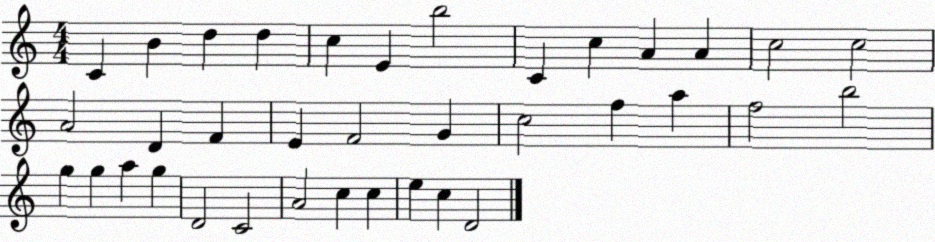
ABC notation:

X:1
T:
M:4/4
L:1/8
K:C
C2 B2 d2 d2 | c2 E2 b4 | C2 c2 A2 A2 | c4 c4 |
A4 D2 F2 | E2 F4 G2 | c4 f2 a2 | f4 b4 |
g2 g2 a2 g2 | D4 C4 | A4 c2 c2 | e2 c2 D4 |]